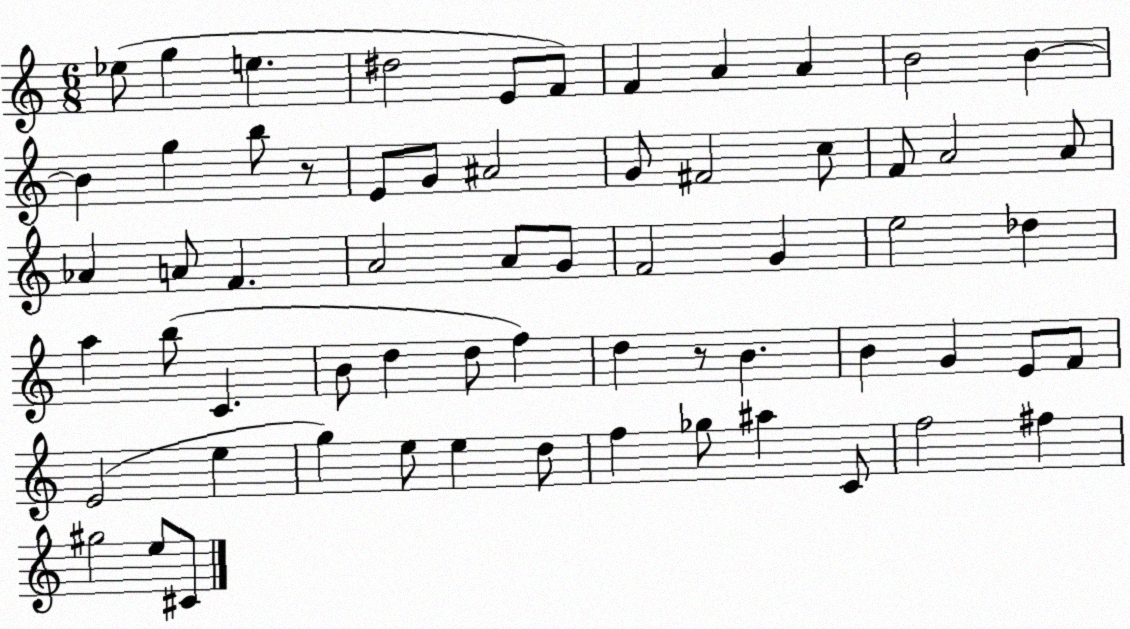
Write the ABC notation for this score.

X:1
T:
M:6/8
L:1/8
K:C
(_e g2 =e3 | ^d4 E F) | F2 A2 A2 | B4 B2- |
B2 g2 b z | E G ^A4 | G ^F4 c | F A4 A |
_A2 =A F3 | A4 A G | F4 G2 | e4 _d2 |
a2 (b C3 | B d2 d f2) | d2 z B3 | B2 G2 E F |
(E4 e2 | g2) e e2 d | f2 _g ^a2 C | f4 ^f2 |
^g4 e ^C |]